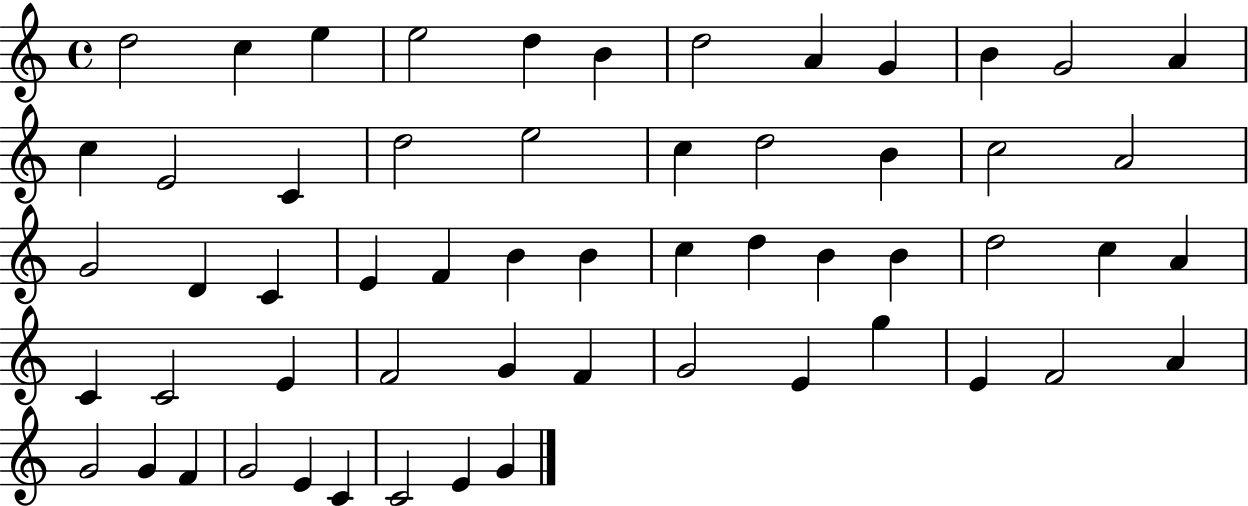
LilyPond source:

{
  \clef treble
  \time 4/4
  \defaultTimeSignature
  \key c \major
  d''2 c''4 e''4 | e''2 d''4 b'4 | d''2 a'4 g'4 | b'4 g'2 a'4 | \break c''4 e'2 c'4 | d''2 e''2 | c''4 d''2 b'4 | c''2 a'2 | \break g'2 d'4 c'4 | e'4 f'4 b'4 b'4 | c''4 d''4 b'4 b'4 | d''2 c''4 a'4 | \break c'4 c'2 e'4 | f'2 g'4 f'4 | g'2 e'4 g''4 | e'4 f'2 a'4 | \break g'2 g'4 f'4 | g'2 e'4 c'4 | c'2 e'4 g'4 | \bar "|."
}